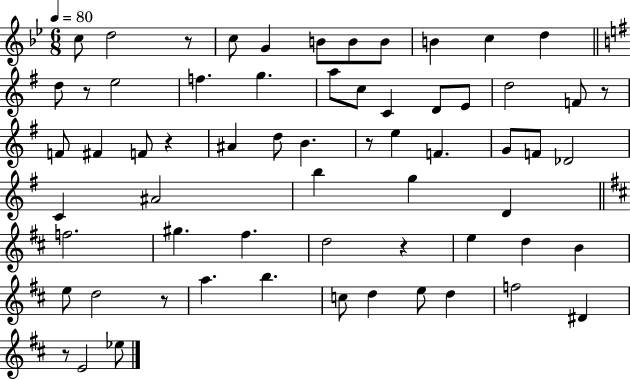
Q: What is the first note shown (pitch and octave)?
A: C5